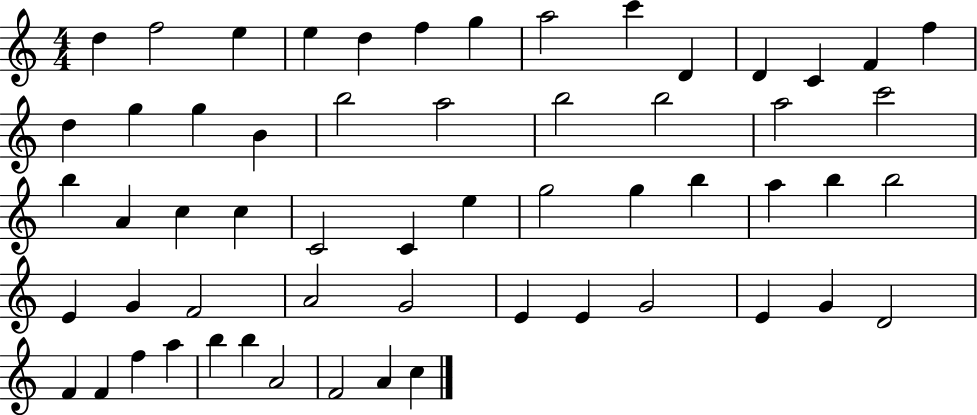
X:1
T:
M:4/4
L:1/8
K:C
d2 f4 e2 | e2 d2 f2 g2 | a4 c'2 D2 | D2 C2 F2 f2 |
d2 g2 g2 B2 | b4 a4 | b4 b4 | a4 c'4 |
b2 A2 c2 c2 | C4 C2 e2 | g4 g2 b2 | a2 b2 b4 |
E2 G2 F4 | A4 G4 | E2 E2 G4 | E2 G2 D4 |
F2 F2 f2 a2 | b2 b2 A4 | F4 A2 c2 |]